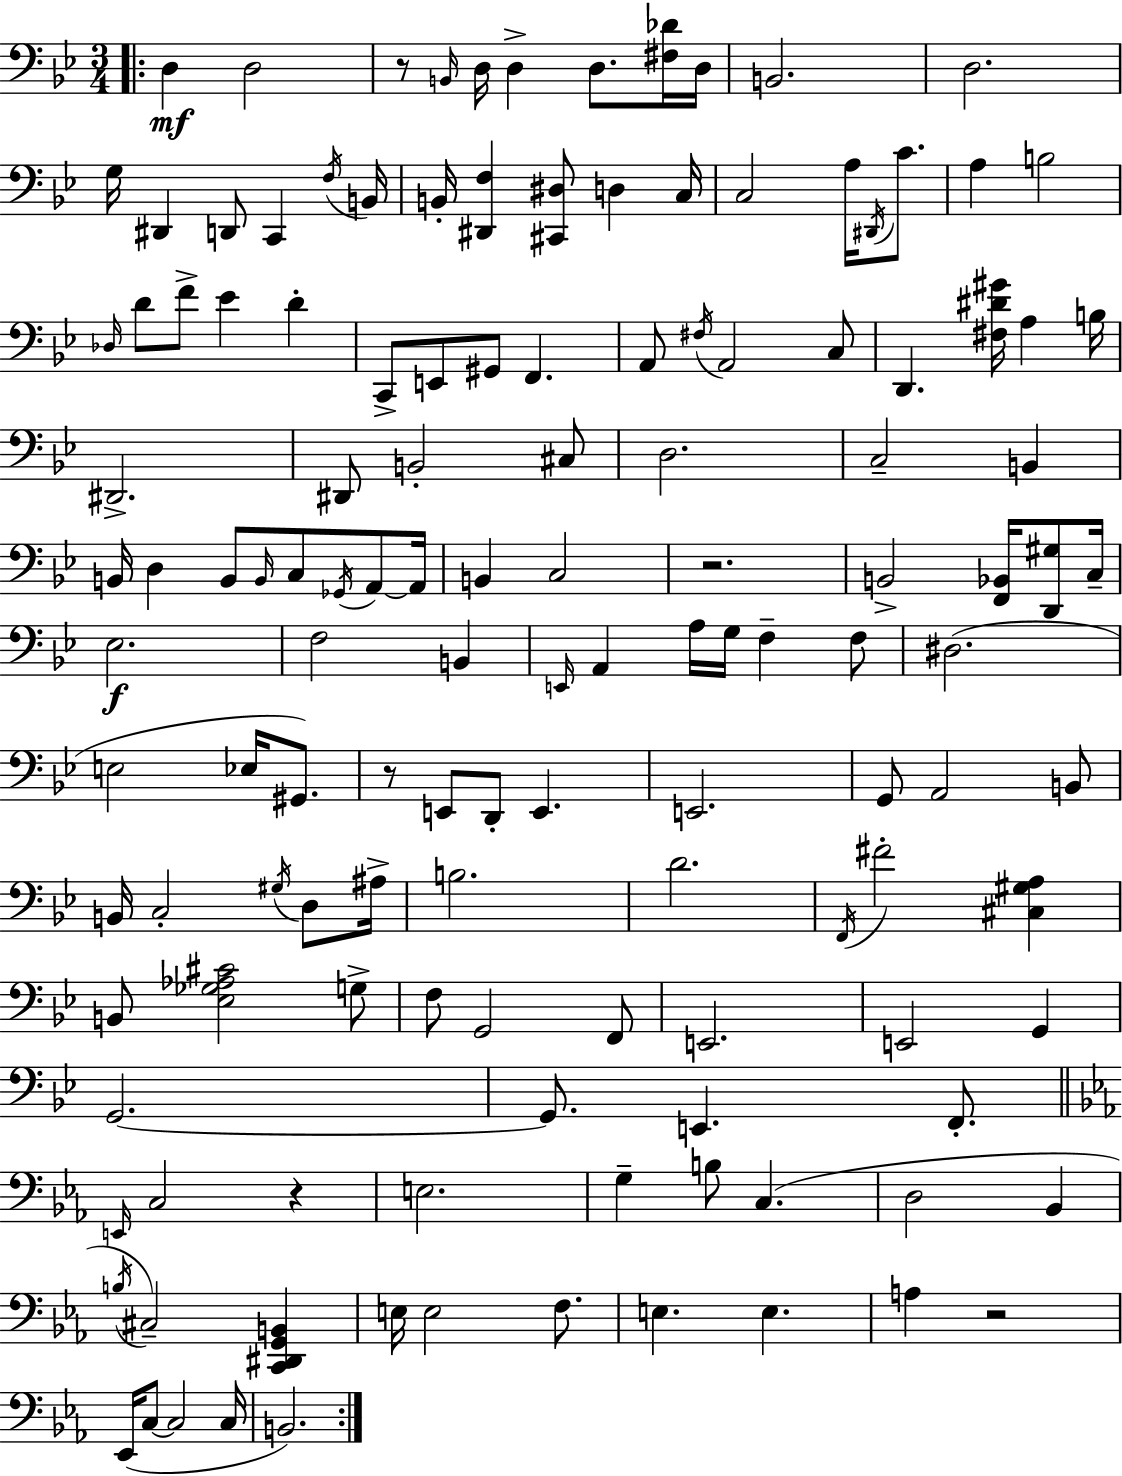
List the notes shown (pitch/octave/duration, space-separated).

D3/q D3/h R/e {B2/s} D3/s D3/q D3/e. [F#3,Db4]/s D3/s B2/h. D3/h. G3/s D#2/q D2/e C2/q {F3/s} B2/s B2/s [D#2,F3]/q [C#2,D#3]/e D3/q C3/s C3/h A3/s {D#2/s} C4/e. A3/q B3/h {Db3/s} D4/e F4/e Eb4/q D4/q C2/e E2/e G#2/e F2/q. A2/e {F#3/s} A2/h C3/e D2/q. [F#3,D#4,G#4]/s A3/q B3/s D#2/h. D#2/e B2/h C#3/e D3/h. C3/h B2/q B2/s D3/q B2/e {B2/s} C3/e {Gb2/s} A2/e A2/s B2/q C3/h R/h. B2/h [F2,Bb2]/s [D2,G#3]/e C3/s Eb3/h. F3/h B2/q {E2/s} A2/q A3/s G3/s F3/q F3/e D#3/h. E3/h Eb3/s G#2/e. R/e E2/e D2/e E2/q. E2/h. G2/e A2/h B2/e B2/s C3/h {G#3/s} D3/e A#3/s B3/h. D4/h. {F2/s} F#4/h [C#3,G#3,A3]/q B2/e [Eb3,Gb3,Ab3,C#4]/h G3/e F3/e G2/h F2/e E2/h. E2/h G2/q G2/h. G2/e. E2/q. F2/e. {E2/s} C3/h R/q E3/h. G3/q B3/e C3/q. D3/h Bb2/q {B3/s} C#3/h [C2,D#2,G2,B2]/q E3/s E3/h F3/e. E3/q. E3/q. A3/q R/h Eb2/s C3/e C3/h C3/s B2/h.